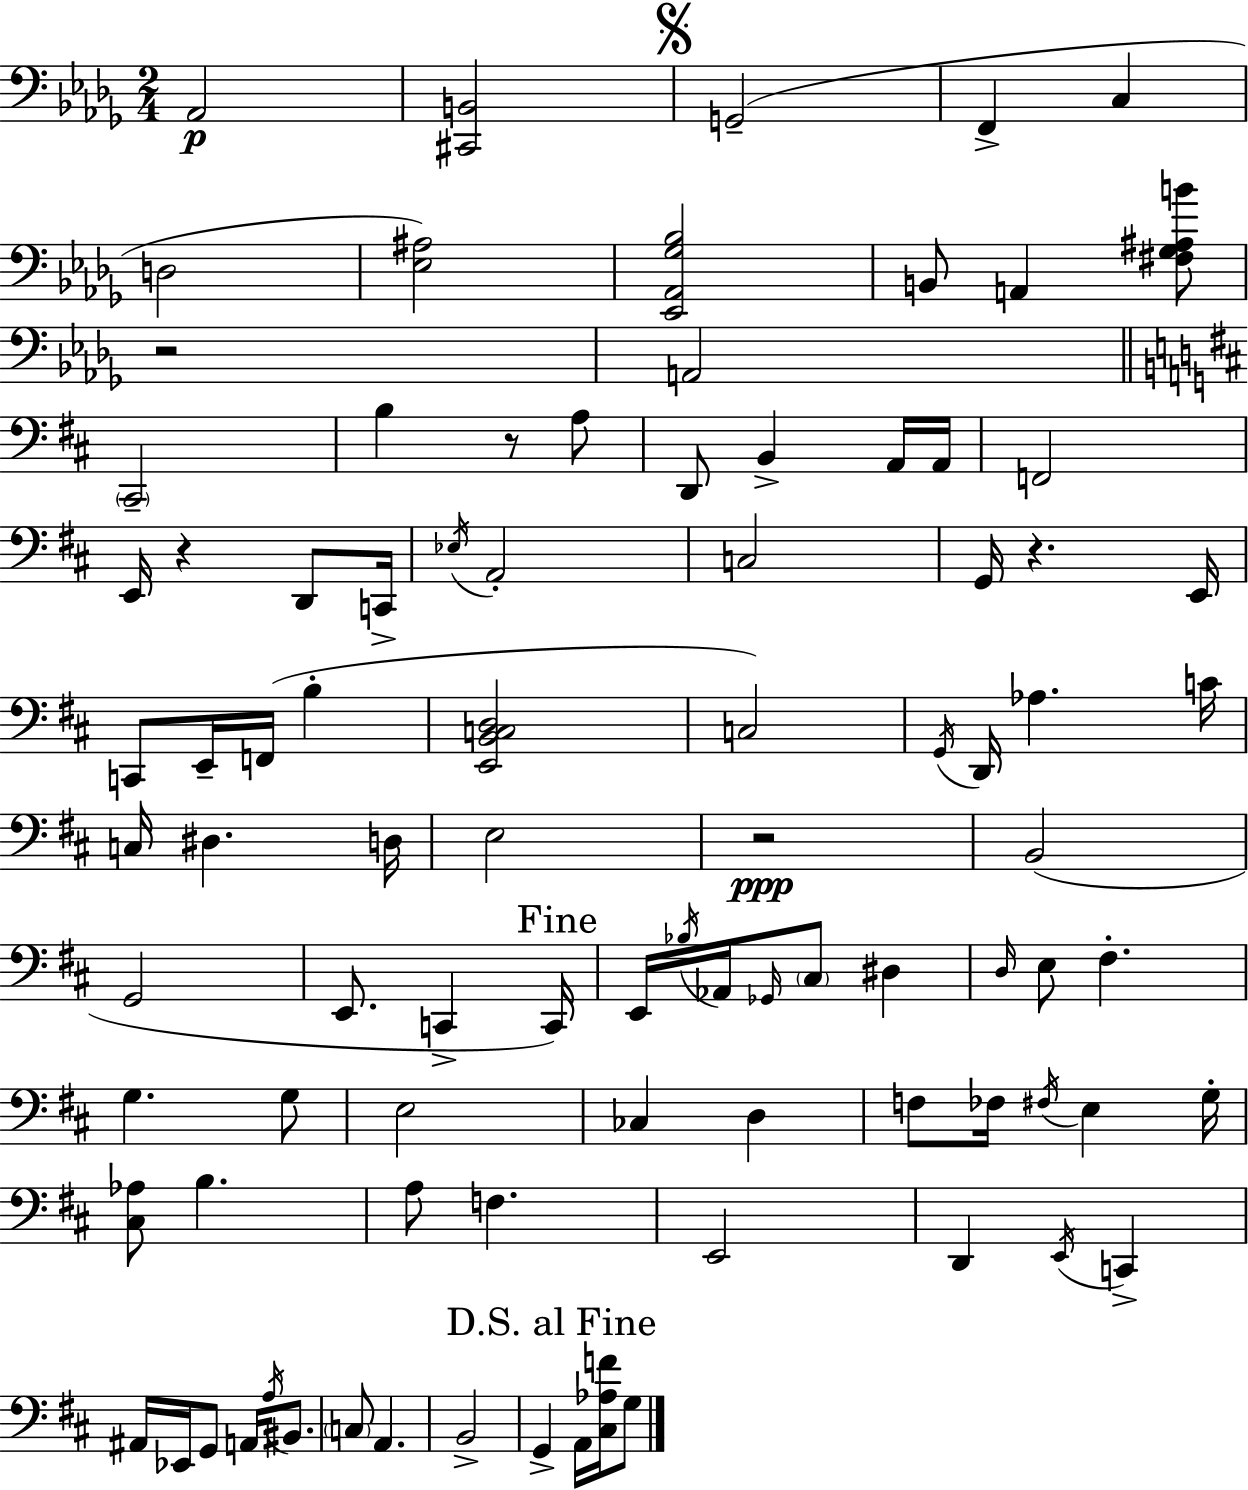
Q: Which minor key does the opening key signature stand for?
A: Bb minor